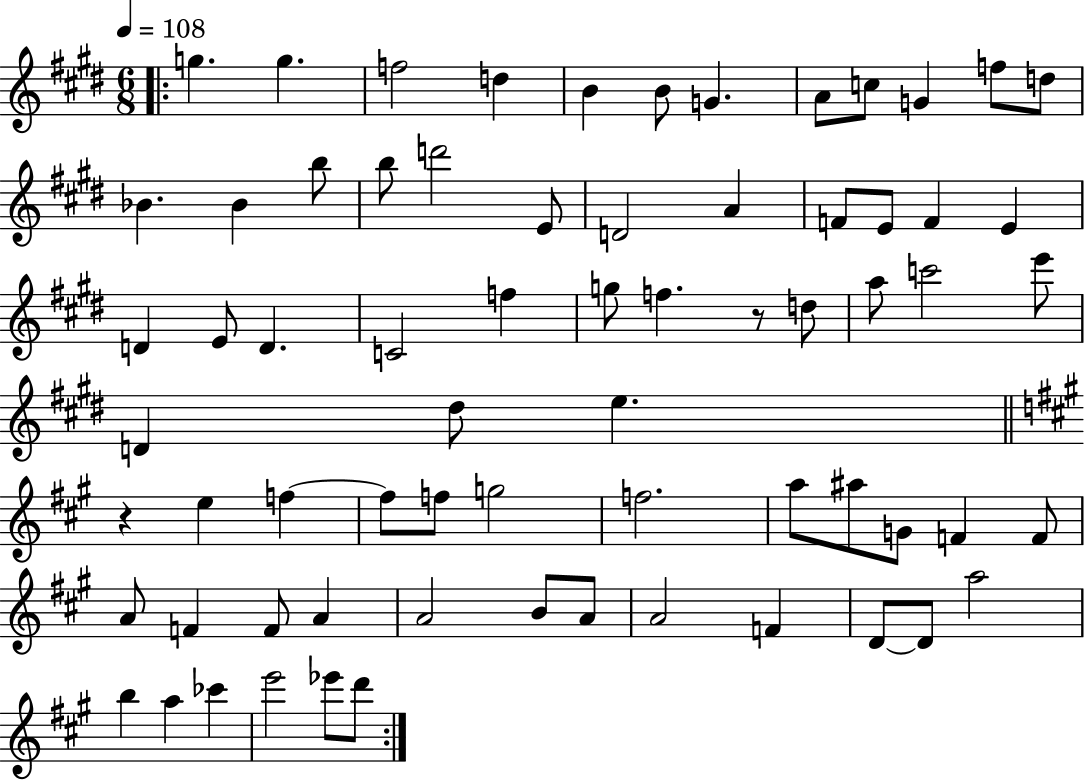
G5/q. G5/q. F5/h D5/q B4/q B4/e G4/q. A4/e C5/e G4/q F5/e D5/e Bb4/q. Bb4/q B5/e B5/e D6/h E4/e D4/h A4/q F4/e E4/e F4/q E4/q D4/q E4/e D4/q. C4/h F5/q G5/e F5/q. R/e D5/e A5/e C6/h E6/e D4/q D#5/e E5/q. R/q E5/q F5/q F5/e F5/e G5/h F5/h. A5/e A#5/e G4/e F4/q F4/e A4/e F4/q F4/e A4/q A4/h B4/e A4/e A4/h F4/q D4/e D4/e A5/h B5/q A5/q Cb6/q E6/h Eb6/e D6/e